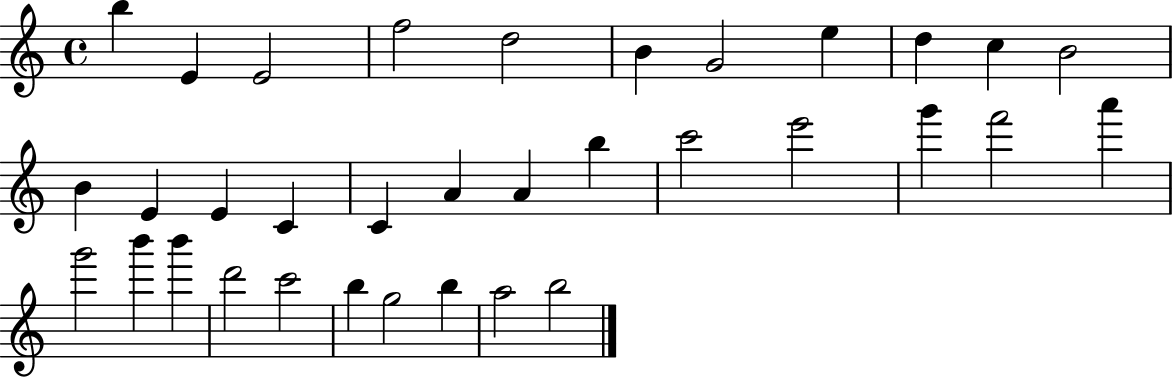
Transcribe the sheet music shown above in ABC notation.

X:1
T:
M:C
L:1/8
K:C
b2 E2 E4 | f4 d4 | B2 G4 e2 | d2 c2 B4 |
B2 E2 E2 C2 | C2 A2 A2 b2 | c'4 e'4 | g'2 f'4 a'2 |
g'4 b'2 b'2 | d'4 c'4 | b2 g4 b2 | a4 b4 |]